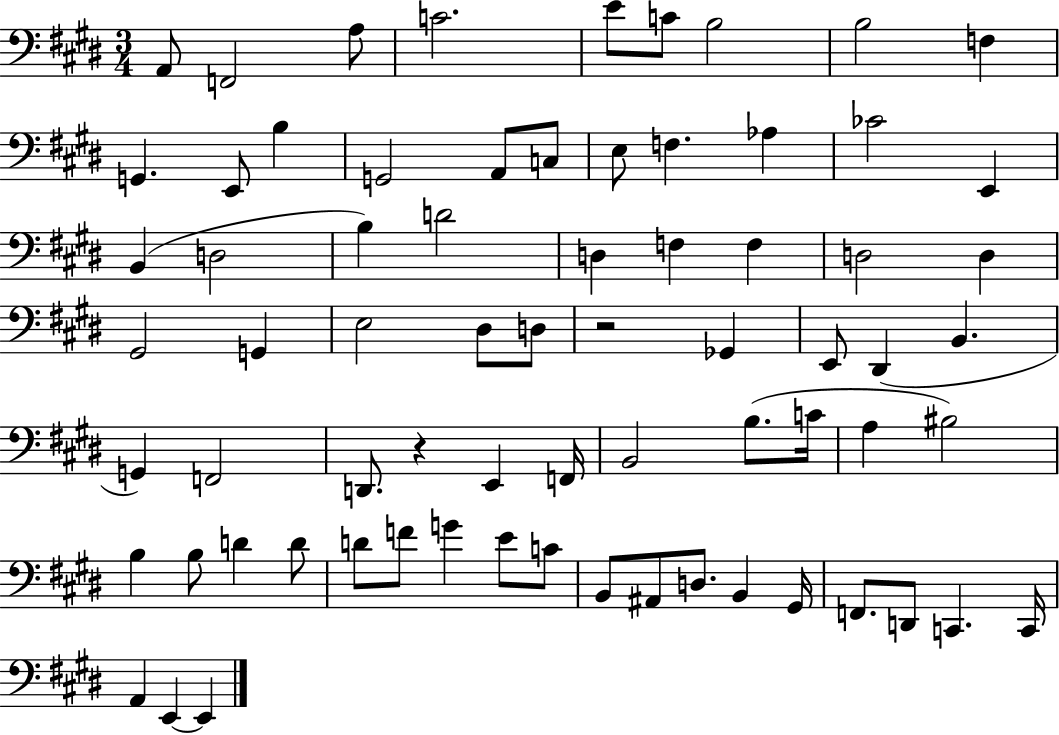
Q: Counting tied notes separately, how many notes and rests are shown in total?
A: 71